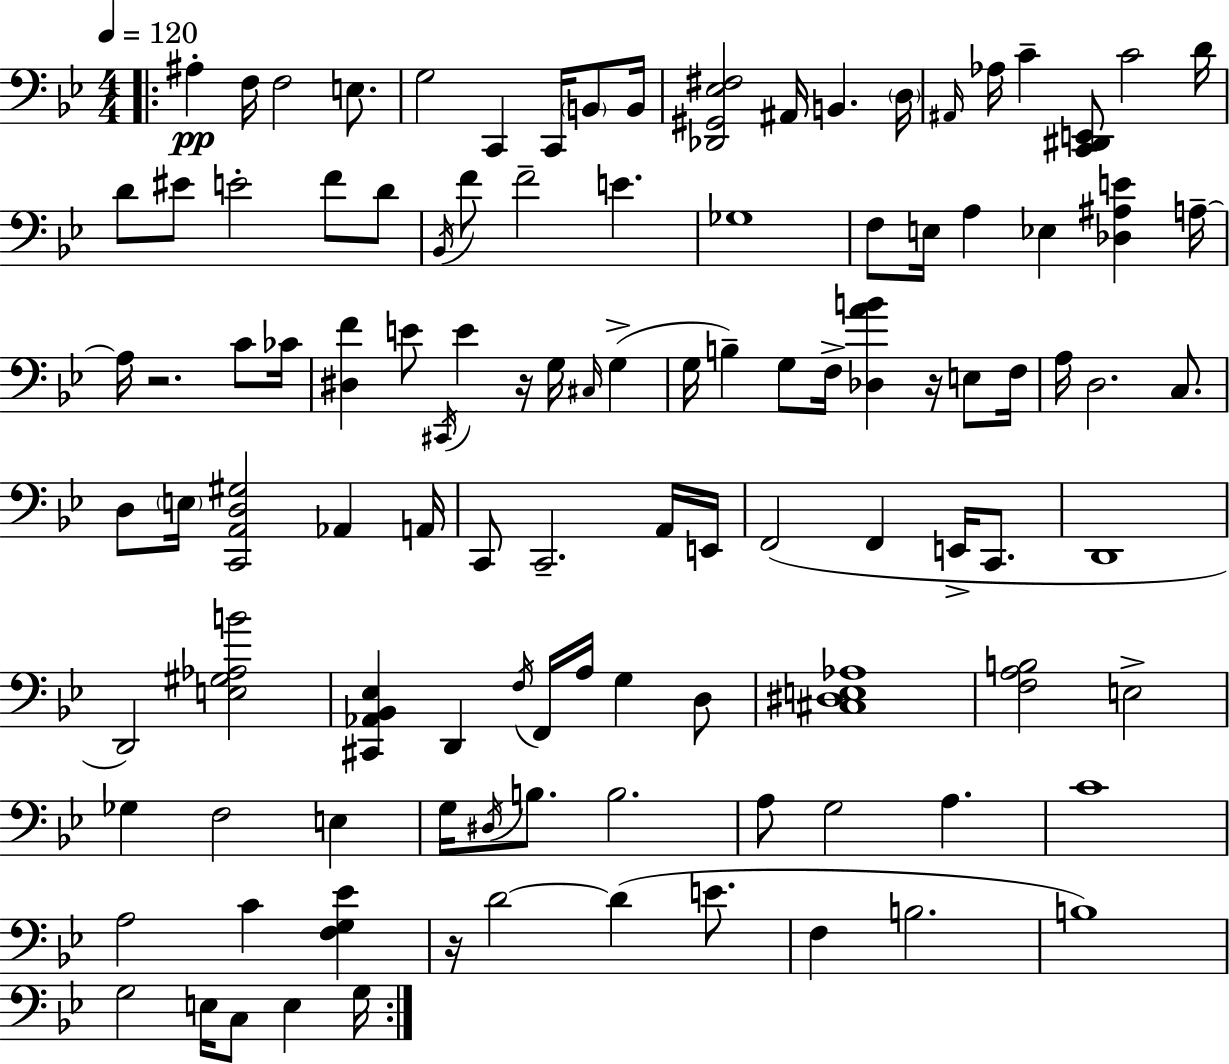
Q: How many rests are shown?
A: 4